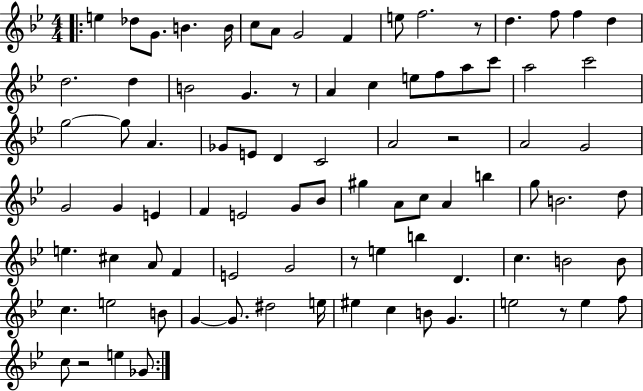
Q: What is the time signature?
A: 4/4